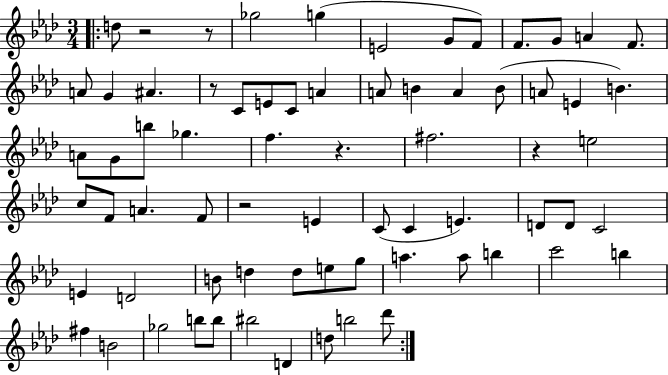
{
  \clef treble
  \numericTimeSignature
  \time 3/4
  \key aes \major
  \repeat volta 2 { \bar ".|:" d''8 r2 r8 | ges''2 g''4( | e'2 g'8 f'8) | f'8. g'8 a'4 f'8. | \break a'8 g'4 ais'4. | r8 c'8 e'8 c'8 a'4 | a'8 b'4 a'4 b'8( | a'8 e'4 b'4.) | \break a'8 g'8 b''8 ges''4. | f''4. r4. | fis''2. | r4 e''2 | \break c''8 f'8 a'4. f'8 | r2 e'4 | c'8( c'4 e'4.) | d'8 d'8 c'2 | \break e'4 d'2 | b'8 d''4 d''8 e''8 g''8 | a''4. a''8 b''4 | c'''2 b''4 | \break fis''4 b'2 | ges''2 b''8 b''8 | bis''2 d'4 | d''8 b''2 des'''8 | \break }
}